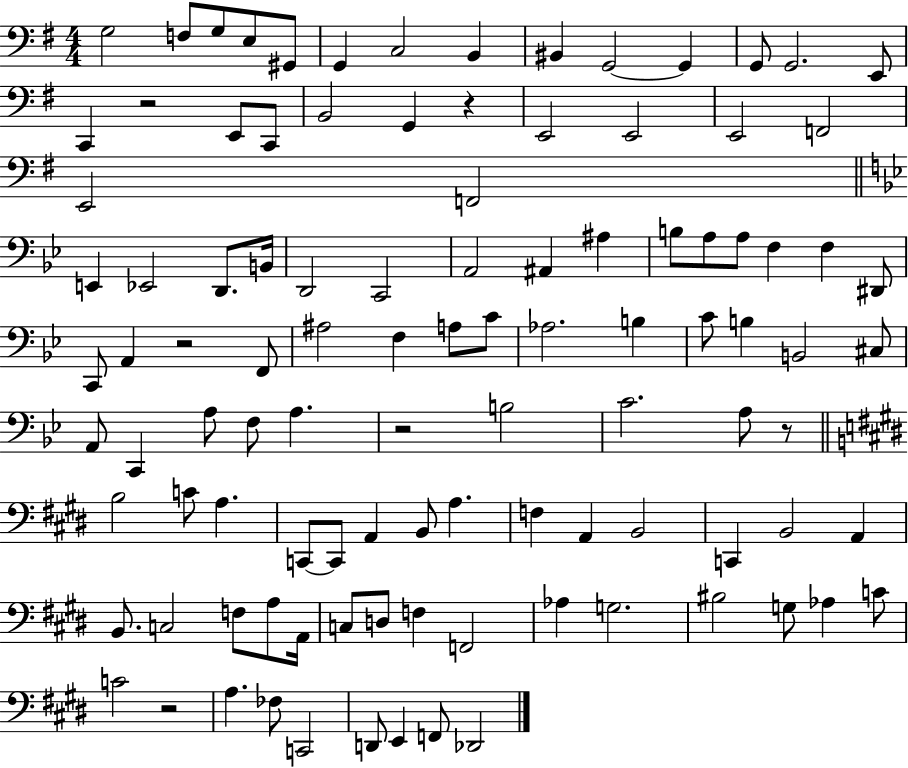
{
  \clef bass
  \numericTimeSignature
  \time 4/4
  \key g \major
  g2 f8 g8 e8 gis,8 | g,4 c2 b,4 | bis,4 g,2~ g,4 | g,8 g,2. e,8 | \break c,4 r2 e,8 c,8 | b,2 g,4 r4 | e,2 e,2 | e,2 f,2 | \break e,2 f,2 | \bar "||" \break \key bes \major e,4 ees,2 d,8. b,16 | d,2 c,2 | a,2 ais,4 ais4 | b8 a8 a8 f4 f4 dis,8 | \break c,8 a,4 r2 f,8 | ais2 f4 a8 c'8 | aes2. b4 | c'8 b4 b,2 cis8 | \break a,8 c,4 a8 f8 a4. | r2 b2 | c'2. a8 r8 | \bar "||" \break \key e \major b2 c'8 a4. | c,8~ c,8 a,4 b,8 a4. | f4 a,4 b,2 | c,4 b,2 a,4 | \break b,8. c2 f8 a8 a,16 | c8 d8 f4 f,2 | aes4 g2. | bis2 g8 aes4 c'8 | \break c'2 r2 | a4. fes8 c,2 | d,8 e,4 f,8 des,2 | \bar "|."
}